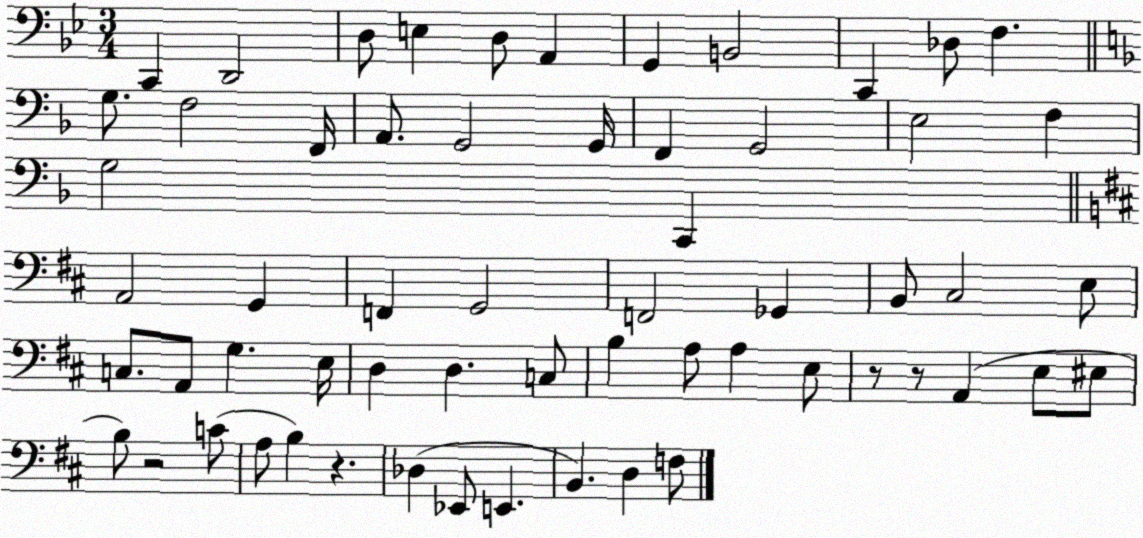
X:1
T:
M:3/4
L:1/8
K:Bb clef=bass
C,,2 D,,4 | D, =E,2 D, A,,2 | G,,2 =B,,4 | C,,2 _D, F,3 ||
K:F clef=bass
G,3/2 F,4 F,,/2 | A,,3/2 G,,4 G,,/2 | F,,2 G,,4 | E,4 F,2 |
G,4 C,,2 ||
K:D clef=bass
A,,4 G,,2 | =F,,2 G,,4 | =F,,4 _G,,2 | B,, C,4 E, |
=C,3/2 A,, G,3 E,/2 | D,2 D,3 =C, | B,2 A, A,2 E, | z z (A,,2 E, ^E, |
B,) z4 (=C | A, B,2) z3 | (_D,2 _E,, =E,,3 | B,,3) D,2 =F, |]